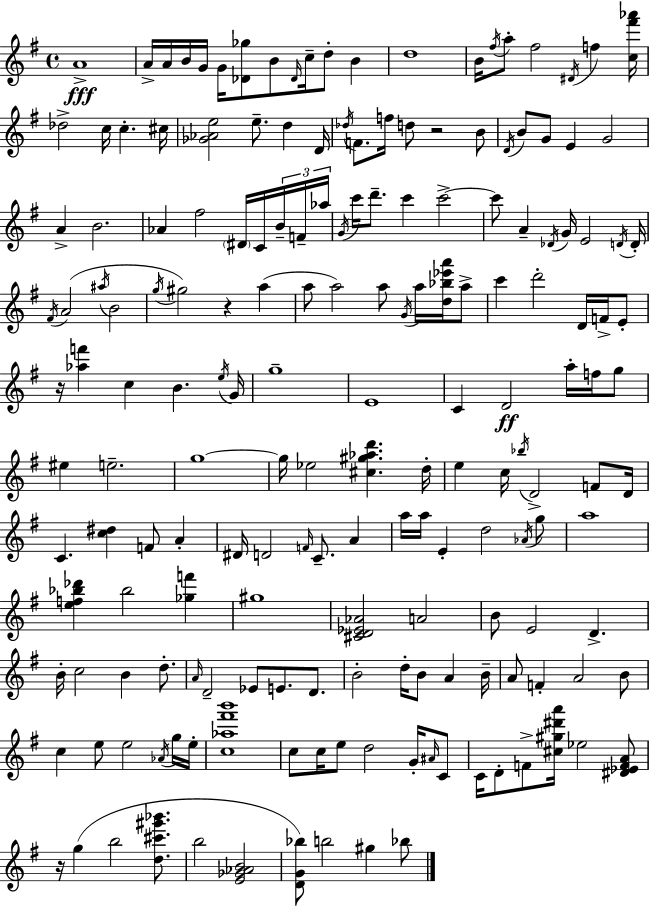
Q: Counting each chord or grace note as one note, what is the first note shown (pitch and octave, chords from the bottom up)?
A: A4